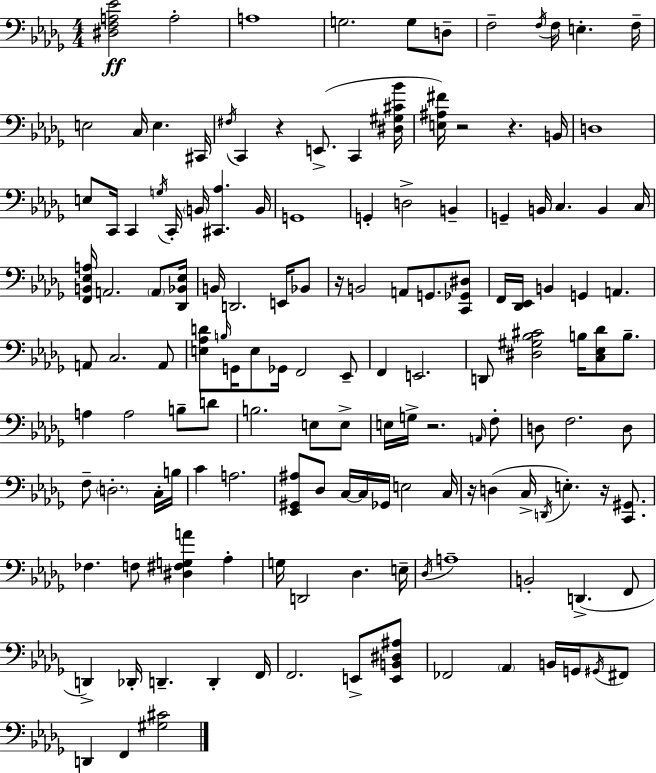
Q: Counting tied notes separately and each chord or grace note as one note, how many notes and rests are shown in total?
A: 143